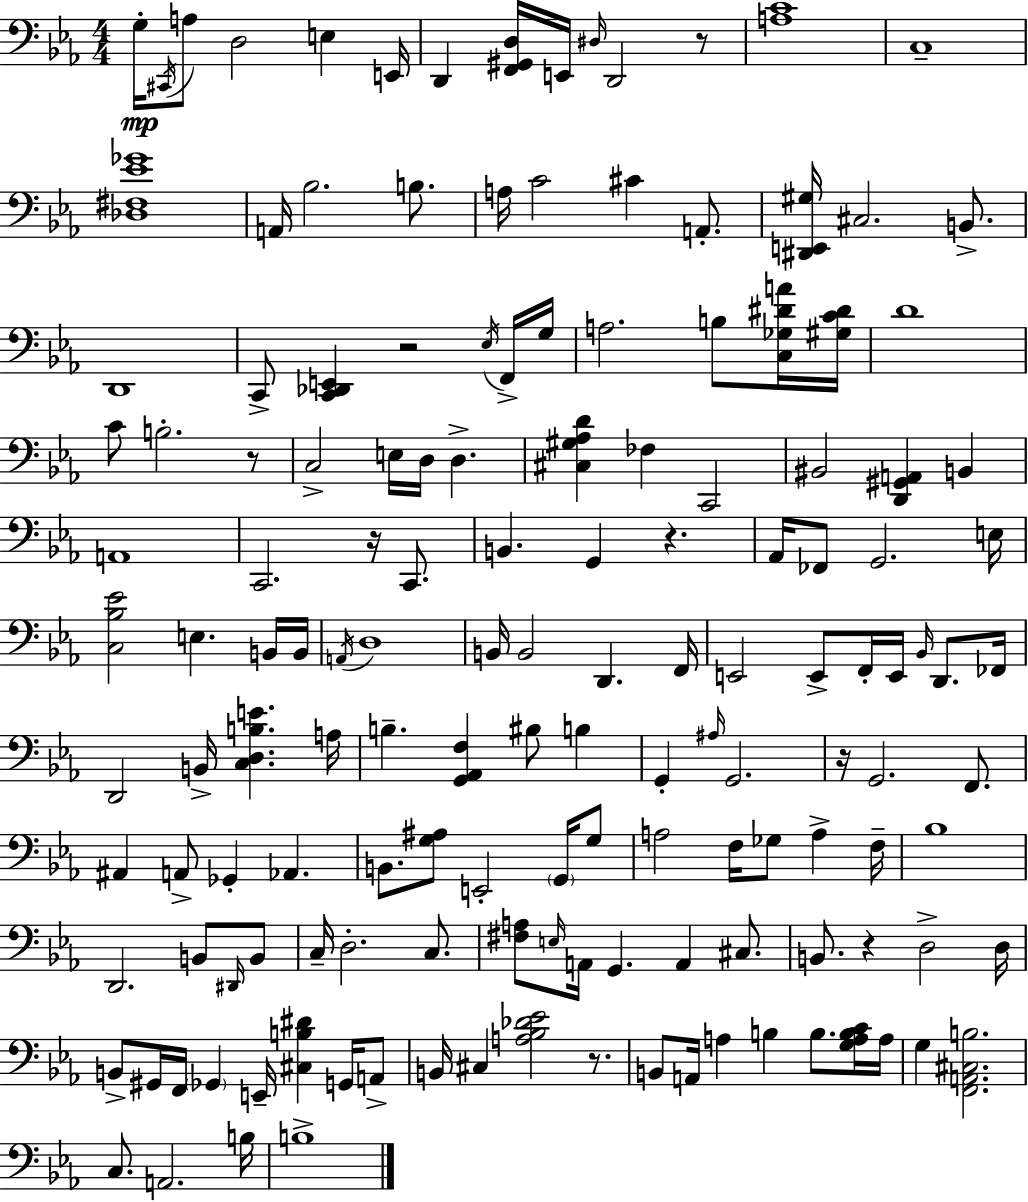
G3/s {C#2/s} A3/e D3/h E3/q E2/s D2/q [F2,G#2,D3]/s E2/s {D#3/s} D2/h R/e [A3,C4]/w C3/w [Db3,F#3,Eb4,Gb4]/w A2/s Bb3/h. B3/e. A3/s C4/h C#4/q A2/e. [D#2,E2,G#3]/s C#3/h. B2/e. D2/w C2/e [C2,Db2,E2]/q R/h {Eb3/s} F2/s G3/s A3/h. B3/e [C3,Gb3,D#4,A4]/s [G#3,C4,D#4]/s D4/w C4/e B3/h. R/e C3/h E3/s D3/s D3/q. [C#3,G#3,Ab3,D4]/q Fb3/q C2/h B#2/h [D2,G#2,A2]/q B2/q A2/w C2/h. R/s C2/e. B2/q. G2/q R/q. Ab2/s Fb2/e G2/h. E3/s [C3,Bb3,Eb4]/h E3/q. B2/s B2/s {A2/s} D3/w B2/s B2/h D2/q. F2/s E2/h E2/e F2/s E2/s {Bb2/s} D2/e. Fb2/s D2/h B2/s [C3,D3,B3,E4]/q. A3/s B3/q. [G2,Ab2,F3]/q B#3/e B3/q G2/q {A#3/s} G2/h. R/s G2/h. F2/e. A#2/q A2/e Gb2/q Ab2/q. B2/e. [G3,A#3]/e E2/h G2/s G3/e A3/h F3/s Gb3/e A3/q F3/s Bb3/w D2/h. B2/e {D#2/s} B2/e C3/s D3/h. C3/e. [F#3,A3]/e {E3/s} A2/s G2/q. A2/q C#3/e. B2/e. R/q D3/h D3/s B2/e G#2/s F2/s Gb2/q E2/s [C#3,B3,D#4]/q G2/s A2/e B2/s C#3/q [A3,Bb3,Db4,Eb4]/h R/e. B2/e A2/s A3/q B3/q B3/e. [G3,A3,B3,C4]/s A3/s G3/q [F2,A2,C#3,B3]/h. C3/e. A2/h. B3/s B3/w